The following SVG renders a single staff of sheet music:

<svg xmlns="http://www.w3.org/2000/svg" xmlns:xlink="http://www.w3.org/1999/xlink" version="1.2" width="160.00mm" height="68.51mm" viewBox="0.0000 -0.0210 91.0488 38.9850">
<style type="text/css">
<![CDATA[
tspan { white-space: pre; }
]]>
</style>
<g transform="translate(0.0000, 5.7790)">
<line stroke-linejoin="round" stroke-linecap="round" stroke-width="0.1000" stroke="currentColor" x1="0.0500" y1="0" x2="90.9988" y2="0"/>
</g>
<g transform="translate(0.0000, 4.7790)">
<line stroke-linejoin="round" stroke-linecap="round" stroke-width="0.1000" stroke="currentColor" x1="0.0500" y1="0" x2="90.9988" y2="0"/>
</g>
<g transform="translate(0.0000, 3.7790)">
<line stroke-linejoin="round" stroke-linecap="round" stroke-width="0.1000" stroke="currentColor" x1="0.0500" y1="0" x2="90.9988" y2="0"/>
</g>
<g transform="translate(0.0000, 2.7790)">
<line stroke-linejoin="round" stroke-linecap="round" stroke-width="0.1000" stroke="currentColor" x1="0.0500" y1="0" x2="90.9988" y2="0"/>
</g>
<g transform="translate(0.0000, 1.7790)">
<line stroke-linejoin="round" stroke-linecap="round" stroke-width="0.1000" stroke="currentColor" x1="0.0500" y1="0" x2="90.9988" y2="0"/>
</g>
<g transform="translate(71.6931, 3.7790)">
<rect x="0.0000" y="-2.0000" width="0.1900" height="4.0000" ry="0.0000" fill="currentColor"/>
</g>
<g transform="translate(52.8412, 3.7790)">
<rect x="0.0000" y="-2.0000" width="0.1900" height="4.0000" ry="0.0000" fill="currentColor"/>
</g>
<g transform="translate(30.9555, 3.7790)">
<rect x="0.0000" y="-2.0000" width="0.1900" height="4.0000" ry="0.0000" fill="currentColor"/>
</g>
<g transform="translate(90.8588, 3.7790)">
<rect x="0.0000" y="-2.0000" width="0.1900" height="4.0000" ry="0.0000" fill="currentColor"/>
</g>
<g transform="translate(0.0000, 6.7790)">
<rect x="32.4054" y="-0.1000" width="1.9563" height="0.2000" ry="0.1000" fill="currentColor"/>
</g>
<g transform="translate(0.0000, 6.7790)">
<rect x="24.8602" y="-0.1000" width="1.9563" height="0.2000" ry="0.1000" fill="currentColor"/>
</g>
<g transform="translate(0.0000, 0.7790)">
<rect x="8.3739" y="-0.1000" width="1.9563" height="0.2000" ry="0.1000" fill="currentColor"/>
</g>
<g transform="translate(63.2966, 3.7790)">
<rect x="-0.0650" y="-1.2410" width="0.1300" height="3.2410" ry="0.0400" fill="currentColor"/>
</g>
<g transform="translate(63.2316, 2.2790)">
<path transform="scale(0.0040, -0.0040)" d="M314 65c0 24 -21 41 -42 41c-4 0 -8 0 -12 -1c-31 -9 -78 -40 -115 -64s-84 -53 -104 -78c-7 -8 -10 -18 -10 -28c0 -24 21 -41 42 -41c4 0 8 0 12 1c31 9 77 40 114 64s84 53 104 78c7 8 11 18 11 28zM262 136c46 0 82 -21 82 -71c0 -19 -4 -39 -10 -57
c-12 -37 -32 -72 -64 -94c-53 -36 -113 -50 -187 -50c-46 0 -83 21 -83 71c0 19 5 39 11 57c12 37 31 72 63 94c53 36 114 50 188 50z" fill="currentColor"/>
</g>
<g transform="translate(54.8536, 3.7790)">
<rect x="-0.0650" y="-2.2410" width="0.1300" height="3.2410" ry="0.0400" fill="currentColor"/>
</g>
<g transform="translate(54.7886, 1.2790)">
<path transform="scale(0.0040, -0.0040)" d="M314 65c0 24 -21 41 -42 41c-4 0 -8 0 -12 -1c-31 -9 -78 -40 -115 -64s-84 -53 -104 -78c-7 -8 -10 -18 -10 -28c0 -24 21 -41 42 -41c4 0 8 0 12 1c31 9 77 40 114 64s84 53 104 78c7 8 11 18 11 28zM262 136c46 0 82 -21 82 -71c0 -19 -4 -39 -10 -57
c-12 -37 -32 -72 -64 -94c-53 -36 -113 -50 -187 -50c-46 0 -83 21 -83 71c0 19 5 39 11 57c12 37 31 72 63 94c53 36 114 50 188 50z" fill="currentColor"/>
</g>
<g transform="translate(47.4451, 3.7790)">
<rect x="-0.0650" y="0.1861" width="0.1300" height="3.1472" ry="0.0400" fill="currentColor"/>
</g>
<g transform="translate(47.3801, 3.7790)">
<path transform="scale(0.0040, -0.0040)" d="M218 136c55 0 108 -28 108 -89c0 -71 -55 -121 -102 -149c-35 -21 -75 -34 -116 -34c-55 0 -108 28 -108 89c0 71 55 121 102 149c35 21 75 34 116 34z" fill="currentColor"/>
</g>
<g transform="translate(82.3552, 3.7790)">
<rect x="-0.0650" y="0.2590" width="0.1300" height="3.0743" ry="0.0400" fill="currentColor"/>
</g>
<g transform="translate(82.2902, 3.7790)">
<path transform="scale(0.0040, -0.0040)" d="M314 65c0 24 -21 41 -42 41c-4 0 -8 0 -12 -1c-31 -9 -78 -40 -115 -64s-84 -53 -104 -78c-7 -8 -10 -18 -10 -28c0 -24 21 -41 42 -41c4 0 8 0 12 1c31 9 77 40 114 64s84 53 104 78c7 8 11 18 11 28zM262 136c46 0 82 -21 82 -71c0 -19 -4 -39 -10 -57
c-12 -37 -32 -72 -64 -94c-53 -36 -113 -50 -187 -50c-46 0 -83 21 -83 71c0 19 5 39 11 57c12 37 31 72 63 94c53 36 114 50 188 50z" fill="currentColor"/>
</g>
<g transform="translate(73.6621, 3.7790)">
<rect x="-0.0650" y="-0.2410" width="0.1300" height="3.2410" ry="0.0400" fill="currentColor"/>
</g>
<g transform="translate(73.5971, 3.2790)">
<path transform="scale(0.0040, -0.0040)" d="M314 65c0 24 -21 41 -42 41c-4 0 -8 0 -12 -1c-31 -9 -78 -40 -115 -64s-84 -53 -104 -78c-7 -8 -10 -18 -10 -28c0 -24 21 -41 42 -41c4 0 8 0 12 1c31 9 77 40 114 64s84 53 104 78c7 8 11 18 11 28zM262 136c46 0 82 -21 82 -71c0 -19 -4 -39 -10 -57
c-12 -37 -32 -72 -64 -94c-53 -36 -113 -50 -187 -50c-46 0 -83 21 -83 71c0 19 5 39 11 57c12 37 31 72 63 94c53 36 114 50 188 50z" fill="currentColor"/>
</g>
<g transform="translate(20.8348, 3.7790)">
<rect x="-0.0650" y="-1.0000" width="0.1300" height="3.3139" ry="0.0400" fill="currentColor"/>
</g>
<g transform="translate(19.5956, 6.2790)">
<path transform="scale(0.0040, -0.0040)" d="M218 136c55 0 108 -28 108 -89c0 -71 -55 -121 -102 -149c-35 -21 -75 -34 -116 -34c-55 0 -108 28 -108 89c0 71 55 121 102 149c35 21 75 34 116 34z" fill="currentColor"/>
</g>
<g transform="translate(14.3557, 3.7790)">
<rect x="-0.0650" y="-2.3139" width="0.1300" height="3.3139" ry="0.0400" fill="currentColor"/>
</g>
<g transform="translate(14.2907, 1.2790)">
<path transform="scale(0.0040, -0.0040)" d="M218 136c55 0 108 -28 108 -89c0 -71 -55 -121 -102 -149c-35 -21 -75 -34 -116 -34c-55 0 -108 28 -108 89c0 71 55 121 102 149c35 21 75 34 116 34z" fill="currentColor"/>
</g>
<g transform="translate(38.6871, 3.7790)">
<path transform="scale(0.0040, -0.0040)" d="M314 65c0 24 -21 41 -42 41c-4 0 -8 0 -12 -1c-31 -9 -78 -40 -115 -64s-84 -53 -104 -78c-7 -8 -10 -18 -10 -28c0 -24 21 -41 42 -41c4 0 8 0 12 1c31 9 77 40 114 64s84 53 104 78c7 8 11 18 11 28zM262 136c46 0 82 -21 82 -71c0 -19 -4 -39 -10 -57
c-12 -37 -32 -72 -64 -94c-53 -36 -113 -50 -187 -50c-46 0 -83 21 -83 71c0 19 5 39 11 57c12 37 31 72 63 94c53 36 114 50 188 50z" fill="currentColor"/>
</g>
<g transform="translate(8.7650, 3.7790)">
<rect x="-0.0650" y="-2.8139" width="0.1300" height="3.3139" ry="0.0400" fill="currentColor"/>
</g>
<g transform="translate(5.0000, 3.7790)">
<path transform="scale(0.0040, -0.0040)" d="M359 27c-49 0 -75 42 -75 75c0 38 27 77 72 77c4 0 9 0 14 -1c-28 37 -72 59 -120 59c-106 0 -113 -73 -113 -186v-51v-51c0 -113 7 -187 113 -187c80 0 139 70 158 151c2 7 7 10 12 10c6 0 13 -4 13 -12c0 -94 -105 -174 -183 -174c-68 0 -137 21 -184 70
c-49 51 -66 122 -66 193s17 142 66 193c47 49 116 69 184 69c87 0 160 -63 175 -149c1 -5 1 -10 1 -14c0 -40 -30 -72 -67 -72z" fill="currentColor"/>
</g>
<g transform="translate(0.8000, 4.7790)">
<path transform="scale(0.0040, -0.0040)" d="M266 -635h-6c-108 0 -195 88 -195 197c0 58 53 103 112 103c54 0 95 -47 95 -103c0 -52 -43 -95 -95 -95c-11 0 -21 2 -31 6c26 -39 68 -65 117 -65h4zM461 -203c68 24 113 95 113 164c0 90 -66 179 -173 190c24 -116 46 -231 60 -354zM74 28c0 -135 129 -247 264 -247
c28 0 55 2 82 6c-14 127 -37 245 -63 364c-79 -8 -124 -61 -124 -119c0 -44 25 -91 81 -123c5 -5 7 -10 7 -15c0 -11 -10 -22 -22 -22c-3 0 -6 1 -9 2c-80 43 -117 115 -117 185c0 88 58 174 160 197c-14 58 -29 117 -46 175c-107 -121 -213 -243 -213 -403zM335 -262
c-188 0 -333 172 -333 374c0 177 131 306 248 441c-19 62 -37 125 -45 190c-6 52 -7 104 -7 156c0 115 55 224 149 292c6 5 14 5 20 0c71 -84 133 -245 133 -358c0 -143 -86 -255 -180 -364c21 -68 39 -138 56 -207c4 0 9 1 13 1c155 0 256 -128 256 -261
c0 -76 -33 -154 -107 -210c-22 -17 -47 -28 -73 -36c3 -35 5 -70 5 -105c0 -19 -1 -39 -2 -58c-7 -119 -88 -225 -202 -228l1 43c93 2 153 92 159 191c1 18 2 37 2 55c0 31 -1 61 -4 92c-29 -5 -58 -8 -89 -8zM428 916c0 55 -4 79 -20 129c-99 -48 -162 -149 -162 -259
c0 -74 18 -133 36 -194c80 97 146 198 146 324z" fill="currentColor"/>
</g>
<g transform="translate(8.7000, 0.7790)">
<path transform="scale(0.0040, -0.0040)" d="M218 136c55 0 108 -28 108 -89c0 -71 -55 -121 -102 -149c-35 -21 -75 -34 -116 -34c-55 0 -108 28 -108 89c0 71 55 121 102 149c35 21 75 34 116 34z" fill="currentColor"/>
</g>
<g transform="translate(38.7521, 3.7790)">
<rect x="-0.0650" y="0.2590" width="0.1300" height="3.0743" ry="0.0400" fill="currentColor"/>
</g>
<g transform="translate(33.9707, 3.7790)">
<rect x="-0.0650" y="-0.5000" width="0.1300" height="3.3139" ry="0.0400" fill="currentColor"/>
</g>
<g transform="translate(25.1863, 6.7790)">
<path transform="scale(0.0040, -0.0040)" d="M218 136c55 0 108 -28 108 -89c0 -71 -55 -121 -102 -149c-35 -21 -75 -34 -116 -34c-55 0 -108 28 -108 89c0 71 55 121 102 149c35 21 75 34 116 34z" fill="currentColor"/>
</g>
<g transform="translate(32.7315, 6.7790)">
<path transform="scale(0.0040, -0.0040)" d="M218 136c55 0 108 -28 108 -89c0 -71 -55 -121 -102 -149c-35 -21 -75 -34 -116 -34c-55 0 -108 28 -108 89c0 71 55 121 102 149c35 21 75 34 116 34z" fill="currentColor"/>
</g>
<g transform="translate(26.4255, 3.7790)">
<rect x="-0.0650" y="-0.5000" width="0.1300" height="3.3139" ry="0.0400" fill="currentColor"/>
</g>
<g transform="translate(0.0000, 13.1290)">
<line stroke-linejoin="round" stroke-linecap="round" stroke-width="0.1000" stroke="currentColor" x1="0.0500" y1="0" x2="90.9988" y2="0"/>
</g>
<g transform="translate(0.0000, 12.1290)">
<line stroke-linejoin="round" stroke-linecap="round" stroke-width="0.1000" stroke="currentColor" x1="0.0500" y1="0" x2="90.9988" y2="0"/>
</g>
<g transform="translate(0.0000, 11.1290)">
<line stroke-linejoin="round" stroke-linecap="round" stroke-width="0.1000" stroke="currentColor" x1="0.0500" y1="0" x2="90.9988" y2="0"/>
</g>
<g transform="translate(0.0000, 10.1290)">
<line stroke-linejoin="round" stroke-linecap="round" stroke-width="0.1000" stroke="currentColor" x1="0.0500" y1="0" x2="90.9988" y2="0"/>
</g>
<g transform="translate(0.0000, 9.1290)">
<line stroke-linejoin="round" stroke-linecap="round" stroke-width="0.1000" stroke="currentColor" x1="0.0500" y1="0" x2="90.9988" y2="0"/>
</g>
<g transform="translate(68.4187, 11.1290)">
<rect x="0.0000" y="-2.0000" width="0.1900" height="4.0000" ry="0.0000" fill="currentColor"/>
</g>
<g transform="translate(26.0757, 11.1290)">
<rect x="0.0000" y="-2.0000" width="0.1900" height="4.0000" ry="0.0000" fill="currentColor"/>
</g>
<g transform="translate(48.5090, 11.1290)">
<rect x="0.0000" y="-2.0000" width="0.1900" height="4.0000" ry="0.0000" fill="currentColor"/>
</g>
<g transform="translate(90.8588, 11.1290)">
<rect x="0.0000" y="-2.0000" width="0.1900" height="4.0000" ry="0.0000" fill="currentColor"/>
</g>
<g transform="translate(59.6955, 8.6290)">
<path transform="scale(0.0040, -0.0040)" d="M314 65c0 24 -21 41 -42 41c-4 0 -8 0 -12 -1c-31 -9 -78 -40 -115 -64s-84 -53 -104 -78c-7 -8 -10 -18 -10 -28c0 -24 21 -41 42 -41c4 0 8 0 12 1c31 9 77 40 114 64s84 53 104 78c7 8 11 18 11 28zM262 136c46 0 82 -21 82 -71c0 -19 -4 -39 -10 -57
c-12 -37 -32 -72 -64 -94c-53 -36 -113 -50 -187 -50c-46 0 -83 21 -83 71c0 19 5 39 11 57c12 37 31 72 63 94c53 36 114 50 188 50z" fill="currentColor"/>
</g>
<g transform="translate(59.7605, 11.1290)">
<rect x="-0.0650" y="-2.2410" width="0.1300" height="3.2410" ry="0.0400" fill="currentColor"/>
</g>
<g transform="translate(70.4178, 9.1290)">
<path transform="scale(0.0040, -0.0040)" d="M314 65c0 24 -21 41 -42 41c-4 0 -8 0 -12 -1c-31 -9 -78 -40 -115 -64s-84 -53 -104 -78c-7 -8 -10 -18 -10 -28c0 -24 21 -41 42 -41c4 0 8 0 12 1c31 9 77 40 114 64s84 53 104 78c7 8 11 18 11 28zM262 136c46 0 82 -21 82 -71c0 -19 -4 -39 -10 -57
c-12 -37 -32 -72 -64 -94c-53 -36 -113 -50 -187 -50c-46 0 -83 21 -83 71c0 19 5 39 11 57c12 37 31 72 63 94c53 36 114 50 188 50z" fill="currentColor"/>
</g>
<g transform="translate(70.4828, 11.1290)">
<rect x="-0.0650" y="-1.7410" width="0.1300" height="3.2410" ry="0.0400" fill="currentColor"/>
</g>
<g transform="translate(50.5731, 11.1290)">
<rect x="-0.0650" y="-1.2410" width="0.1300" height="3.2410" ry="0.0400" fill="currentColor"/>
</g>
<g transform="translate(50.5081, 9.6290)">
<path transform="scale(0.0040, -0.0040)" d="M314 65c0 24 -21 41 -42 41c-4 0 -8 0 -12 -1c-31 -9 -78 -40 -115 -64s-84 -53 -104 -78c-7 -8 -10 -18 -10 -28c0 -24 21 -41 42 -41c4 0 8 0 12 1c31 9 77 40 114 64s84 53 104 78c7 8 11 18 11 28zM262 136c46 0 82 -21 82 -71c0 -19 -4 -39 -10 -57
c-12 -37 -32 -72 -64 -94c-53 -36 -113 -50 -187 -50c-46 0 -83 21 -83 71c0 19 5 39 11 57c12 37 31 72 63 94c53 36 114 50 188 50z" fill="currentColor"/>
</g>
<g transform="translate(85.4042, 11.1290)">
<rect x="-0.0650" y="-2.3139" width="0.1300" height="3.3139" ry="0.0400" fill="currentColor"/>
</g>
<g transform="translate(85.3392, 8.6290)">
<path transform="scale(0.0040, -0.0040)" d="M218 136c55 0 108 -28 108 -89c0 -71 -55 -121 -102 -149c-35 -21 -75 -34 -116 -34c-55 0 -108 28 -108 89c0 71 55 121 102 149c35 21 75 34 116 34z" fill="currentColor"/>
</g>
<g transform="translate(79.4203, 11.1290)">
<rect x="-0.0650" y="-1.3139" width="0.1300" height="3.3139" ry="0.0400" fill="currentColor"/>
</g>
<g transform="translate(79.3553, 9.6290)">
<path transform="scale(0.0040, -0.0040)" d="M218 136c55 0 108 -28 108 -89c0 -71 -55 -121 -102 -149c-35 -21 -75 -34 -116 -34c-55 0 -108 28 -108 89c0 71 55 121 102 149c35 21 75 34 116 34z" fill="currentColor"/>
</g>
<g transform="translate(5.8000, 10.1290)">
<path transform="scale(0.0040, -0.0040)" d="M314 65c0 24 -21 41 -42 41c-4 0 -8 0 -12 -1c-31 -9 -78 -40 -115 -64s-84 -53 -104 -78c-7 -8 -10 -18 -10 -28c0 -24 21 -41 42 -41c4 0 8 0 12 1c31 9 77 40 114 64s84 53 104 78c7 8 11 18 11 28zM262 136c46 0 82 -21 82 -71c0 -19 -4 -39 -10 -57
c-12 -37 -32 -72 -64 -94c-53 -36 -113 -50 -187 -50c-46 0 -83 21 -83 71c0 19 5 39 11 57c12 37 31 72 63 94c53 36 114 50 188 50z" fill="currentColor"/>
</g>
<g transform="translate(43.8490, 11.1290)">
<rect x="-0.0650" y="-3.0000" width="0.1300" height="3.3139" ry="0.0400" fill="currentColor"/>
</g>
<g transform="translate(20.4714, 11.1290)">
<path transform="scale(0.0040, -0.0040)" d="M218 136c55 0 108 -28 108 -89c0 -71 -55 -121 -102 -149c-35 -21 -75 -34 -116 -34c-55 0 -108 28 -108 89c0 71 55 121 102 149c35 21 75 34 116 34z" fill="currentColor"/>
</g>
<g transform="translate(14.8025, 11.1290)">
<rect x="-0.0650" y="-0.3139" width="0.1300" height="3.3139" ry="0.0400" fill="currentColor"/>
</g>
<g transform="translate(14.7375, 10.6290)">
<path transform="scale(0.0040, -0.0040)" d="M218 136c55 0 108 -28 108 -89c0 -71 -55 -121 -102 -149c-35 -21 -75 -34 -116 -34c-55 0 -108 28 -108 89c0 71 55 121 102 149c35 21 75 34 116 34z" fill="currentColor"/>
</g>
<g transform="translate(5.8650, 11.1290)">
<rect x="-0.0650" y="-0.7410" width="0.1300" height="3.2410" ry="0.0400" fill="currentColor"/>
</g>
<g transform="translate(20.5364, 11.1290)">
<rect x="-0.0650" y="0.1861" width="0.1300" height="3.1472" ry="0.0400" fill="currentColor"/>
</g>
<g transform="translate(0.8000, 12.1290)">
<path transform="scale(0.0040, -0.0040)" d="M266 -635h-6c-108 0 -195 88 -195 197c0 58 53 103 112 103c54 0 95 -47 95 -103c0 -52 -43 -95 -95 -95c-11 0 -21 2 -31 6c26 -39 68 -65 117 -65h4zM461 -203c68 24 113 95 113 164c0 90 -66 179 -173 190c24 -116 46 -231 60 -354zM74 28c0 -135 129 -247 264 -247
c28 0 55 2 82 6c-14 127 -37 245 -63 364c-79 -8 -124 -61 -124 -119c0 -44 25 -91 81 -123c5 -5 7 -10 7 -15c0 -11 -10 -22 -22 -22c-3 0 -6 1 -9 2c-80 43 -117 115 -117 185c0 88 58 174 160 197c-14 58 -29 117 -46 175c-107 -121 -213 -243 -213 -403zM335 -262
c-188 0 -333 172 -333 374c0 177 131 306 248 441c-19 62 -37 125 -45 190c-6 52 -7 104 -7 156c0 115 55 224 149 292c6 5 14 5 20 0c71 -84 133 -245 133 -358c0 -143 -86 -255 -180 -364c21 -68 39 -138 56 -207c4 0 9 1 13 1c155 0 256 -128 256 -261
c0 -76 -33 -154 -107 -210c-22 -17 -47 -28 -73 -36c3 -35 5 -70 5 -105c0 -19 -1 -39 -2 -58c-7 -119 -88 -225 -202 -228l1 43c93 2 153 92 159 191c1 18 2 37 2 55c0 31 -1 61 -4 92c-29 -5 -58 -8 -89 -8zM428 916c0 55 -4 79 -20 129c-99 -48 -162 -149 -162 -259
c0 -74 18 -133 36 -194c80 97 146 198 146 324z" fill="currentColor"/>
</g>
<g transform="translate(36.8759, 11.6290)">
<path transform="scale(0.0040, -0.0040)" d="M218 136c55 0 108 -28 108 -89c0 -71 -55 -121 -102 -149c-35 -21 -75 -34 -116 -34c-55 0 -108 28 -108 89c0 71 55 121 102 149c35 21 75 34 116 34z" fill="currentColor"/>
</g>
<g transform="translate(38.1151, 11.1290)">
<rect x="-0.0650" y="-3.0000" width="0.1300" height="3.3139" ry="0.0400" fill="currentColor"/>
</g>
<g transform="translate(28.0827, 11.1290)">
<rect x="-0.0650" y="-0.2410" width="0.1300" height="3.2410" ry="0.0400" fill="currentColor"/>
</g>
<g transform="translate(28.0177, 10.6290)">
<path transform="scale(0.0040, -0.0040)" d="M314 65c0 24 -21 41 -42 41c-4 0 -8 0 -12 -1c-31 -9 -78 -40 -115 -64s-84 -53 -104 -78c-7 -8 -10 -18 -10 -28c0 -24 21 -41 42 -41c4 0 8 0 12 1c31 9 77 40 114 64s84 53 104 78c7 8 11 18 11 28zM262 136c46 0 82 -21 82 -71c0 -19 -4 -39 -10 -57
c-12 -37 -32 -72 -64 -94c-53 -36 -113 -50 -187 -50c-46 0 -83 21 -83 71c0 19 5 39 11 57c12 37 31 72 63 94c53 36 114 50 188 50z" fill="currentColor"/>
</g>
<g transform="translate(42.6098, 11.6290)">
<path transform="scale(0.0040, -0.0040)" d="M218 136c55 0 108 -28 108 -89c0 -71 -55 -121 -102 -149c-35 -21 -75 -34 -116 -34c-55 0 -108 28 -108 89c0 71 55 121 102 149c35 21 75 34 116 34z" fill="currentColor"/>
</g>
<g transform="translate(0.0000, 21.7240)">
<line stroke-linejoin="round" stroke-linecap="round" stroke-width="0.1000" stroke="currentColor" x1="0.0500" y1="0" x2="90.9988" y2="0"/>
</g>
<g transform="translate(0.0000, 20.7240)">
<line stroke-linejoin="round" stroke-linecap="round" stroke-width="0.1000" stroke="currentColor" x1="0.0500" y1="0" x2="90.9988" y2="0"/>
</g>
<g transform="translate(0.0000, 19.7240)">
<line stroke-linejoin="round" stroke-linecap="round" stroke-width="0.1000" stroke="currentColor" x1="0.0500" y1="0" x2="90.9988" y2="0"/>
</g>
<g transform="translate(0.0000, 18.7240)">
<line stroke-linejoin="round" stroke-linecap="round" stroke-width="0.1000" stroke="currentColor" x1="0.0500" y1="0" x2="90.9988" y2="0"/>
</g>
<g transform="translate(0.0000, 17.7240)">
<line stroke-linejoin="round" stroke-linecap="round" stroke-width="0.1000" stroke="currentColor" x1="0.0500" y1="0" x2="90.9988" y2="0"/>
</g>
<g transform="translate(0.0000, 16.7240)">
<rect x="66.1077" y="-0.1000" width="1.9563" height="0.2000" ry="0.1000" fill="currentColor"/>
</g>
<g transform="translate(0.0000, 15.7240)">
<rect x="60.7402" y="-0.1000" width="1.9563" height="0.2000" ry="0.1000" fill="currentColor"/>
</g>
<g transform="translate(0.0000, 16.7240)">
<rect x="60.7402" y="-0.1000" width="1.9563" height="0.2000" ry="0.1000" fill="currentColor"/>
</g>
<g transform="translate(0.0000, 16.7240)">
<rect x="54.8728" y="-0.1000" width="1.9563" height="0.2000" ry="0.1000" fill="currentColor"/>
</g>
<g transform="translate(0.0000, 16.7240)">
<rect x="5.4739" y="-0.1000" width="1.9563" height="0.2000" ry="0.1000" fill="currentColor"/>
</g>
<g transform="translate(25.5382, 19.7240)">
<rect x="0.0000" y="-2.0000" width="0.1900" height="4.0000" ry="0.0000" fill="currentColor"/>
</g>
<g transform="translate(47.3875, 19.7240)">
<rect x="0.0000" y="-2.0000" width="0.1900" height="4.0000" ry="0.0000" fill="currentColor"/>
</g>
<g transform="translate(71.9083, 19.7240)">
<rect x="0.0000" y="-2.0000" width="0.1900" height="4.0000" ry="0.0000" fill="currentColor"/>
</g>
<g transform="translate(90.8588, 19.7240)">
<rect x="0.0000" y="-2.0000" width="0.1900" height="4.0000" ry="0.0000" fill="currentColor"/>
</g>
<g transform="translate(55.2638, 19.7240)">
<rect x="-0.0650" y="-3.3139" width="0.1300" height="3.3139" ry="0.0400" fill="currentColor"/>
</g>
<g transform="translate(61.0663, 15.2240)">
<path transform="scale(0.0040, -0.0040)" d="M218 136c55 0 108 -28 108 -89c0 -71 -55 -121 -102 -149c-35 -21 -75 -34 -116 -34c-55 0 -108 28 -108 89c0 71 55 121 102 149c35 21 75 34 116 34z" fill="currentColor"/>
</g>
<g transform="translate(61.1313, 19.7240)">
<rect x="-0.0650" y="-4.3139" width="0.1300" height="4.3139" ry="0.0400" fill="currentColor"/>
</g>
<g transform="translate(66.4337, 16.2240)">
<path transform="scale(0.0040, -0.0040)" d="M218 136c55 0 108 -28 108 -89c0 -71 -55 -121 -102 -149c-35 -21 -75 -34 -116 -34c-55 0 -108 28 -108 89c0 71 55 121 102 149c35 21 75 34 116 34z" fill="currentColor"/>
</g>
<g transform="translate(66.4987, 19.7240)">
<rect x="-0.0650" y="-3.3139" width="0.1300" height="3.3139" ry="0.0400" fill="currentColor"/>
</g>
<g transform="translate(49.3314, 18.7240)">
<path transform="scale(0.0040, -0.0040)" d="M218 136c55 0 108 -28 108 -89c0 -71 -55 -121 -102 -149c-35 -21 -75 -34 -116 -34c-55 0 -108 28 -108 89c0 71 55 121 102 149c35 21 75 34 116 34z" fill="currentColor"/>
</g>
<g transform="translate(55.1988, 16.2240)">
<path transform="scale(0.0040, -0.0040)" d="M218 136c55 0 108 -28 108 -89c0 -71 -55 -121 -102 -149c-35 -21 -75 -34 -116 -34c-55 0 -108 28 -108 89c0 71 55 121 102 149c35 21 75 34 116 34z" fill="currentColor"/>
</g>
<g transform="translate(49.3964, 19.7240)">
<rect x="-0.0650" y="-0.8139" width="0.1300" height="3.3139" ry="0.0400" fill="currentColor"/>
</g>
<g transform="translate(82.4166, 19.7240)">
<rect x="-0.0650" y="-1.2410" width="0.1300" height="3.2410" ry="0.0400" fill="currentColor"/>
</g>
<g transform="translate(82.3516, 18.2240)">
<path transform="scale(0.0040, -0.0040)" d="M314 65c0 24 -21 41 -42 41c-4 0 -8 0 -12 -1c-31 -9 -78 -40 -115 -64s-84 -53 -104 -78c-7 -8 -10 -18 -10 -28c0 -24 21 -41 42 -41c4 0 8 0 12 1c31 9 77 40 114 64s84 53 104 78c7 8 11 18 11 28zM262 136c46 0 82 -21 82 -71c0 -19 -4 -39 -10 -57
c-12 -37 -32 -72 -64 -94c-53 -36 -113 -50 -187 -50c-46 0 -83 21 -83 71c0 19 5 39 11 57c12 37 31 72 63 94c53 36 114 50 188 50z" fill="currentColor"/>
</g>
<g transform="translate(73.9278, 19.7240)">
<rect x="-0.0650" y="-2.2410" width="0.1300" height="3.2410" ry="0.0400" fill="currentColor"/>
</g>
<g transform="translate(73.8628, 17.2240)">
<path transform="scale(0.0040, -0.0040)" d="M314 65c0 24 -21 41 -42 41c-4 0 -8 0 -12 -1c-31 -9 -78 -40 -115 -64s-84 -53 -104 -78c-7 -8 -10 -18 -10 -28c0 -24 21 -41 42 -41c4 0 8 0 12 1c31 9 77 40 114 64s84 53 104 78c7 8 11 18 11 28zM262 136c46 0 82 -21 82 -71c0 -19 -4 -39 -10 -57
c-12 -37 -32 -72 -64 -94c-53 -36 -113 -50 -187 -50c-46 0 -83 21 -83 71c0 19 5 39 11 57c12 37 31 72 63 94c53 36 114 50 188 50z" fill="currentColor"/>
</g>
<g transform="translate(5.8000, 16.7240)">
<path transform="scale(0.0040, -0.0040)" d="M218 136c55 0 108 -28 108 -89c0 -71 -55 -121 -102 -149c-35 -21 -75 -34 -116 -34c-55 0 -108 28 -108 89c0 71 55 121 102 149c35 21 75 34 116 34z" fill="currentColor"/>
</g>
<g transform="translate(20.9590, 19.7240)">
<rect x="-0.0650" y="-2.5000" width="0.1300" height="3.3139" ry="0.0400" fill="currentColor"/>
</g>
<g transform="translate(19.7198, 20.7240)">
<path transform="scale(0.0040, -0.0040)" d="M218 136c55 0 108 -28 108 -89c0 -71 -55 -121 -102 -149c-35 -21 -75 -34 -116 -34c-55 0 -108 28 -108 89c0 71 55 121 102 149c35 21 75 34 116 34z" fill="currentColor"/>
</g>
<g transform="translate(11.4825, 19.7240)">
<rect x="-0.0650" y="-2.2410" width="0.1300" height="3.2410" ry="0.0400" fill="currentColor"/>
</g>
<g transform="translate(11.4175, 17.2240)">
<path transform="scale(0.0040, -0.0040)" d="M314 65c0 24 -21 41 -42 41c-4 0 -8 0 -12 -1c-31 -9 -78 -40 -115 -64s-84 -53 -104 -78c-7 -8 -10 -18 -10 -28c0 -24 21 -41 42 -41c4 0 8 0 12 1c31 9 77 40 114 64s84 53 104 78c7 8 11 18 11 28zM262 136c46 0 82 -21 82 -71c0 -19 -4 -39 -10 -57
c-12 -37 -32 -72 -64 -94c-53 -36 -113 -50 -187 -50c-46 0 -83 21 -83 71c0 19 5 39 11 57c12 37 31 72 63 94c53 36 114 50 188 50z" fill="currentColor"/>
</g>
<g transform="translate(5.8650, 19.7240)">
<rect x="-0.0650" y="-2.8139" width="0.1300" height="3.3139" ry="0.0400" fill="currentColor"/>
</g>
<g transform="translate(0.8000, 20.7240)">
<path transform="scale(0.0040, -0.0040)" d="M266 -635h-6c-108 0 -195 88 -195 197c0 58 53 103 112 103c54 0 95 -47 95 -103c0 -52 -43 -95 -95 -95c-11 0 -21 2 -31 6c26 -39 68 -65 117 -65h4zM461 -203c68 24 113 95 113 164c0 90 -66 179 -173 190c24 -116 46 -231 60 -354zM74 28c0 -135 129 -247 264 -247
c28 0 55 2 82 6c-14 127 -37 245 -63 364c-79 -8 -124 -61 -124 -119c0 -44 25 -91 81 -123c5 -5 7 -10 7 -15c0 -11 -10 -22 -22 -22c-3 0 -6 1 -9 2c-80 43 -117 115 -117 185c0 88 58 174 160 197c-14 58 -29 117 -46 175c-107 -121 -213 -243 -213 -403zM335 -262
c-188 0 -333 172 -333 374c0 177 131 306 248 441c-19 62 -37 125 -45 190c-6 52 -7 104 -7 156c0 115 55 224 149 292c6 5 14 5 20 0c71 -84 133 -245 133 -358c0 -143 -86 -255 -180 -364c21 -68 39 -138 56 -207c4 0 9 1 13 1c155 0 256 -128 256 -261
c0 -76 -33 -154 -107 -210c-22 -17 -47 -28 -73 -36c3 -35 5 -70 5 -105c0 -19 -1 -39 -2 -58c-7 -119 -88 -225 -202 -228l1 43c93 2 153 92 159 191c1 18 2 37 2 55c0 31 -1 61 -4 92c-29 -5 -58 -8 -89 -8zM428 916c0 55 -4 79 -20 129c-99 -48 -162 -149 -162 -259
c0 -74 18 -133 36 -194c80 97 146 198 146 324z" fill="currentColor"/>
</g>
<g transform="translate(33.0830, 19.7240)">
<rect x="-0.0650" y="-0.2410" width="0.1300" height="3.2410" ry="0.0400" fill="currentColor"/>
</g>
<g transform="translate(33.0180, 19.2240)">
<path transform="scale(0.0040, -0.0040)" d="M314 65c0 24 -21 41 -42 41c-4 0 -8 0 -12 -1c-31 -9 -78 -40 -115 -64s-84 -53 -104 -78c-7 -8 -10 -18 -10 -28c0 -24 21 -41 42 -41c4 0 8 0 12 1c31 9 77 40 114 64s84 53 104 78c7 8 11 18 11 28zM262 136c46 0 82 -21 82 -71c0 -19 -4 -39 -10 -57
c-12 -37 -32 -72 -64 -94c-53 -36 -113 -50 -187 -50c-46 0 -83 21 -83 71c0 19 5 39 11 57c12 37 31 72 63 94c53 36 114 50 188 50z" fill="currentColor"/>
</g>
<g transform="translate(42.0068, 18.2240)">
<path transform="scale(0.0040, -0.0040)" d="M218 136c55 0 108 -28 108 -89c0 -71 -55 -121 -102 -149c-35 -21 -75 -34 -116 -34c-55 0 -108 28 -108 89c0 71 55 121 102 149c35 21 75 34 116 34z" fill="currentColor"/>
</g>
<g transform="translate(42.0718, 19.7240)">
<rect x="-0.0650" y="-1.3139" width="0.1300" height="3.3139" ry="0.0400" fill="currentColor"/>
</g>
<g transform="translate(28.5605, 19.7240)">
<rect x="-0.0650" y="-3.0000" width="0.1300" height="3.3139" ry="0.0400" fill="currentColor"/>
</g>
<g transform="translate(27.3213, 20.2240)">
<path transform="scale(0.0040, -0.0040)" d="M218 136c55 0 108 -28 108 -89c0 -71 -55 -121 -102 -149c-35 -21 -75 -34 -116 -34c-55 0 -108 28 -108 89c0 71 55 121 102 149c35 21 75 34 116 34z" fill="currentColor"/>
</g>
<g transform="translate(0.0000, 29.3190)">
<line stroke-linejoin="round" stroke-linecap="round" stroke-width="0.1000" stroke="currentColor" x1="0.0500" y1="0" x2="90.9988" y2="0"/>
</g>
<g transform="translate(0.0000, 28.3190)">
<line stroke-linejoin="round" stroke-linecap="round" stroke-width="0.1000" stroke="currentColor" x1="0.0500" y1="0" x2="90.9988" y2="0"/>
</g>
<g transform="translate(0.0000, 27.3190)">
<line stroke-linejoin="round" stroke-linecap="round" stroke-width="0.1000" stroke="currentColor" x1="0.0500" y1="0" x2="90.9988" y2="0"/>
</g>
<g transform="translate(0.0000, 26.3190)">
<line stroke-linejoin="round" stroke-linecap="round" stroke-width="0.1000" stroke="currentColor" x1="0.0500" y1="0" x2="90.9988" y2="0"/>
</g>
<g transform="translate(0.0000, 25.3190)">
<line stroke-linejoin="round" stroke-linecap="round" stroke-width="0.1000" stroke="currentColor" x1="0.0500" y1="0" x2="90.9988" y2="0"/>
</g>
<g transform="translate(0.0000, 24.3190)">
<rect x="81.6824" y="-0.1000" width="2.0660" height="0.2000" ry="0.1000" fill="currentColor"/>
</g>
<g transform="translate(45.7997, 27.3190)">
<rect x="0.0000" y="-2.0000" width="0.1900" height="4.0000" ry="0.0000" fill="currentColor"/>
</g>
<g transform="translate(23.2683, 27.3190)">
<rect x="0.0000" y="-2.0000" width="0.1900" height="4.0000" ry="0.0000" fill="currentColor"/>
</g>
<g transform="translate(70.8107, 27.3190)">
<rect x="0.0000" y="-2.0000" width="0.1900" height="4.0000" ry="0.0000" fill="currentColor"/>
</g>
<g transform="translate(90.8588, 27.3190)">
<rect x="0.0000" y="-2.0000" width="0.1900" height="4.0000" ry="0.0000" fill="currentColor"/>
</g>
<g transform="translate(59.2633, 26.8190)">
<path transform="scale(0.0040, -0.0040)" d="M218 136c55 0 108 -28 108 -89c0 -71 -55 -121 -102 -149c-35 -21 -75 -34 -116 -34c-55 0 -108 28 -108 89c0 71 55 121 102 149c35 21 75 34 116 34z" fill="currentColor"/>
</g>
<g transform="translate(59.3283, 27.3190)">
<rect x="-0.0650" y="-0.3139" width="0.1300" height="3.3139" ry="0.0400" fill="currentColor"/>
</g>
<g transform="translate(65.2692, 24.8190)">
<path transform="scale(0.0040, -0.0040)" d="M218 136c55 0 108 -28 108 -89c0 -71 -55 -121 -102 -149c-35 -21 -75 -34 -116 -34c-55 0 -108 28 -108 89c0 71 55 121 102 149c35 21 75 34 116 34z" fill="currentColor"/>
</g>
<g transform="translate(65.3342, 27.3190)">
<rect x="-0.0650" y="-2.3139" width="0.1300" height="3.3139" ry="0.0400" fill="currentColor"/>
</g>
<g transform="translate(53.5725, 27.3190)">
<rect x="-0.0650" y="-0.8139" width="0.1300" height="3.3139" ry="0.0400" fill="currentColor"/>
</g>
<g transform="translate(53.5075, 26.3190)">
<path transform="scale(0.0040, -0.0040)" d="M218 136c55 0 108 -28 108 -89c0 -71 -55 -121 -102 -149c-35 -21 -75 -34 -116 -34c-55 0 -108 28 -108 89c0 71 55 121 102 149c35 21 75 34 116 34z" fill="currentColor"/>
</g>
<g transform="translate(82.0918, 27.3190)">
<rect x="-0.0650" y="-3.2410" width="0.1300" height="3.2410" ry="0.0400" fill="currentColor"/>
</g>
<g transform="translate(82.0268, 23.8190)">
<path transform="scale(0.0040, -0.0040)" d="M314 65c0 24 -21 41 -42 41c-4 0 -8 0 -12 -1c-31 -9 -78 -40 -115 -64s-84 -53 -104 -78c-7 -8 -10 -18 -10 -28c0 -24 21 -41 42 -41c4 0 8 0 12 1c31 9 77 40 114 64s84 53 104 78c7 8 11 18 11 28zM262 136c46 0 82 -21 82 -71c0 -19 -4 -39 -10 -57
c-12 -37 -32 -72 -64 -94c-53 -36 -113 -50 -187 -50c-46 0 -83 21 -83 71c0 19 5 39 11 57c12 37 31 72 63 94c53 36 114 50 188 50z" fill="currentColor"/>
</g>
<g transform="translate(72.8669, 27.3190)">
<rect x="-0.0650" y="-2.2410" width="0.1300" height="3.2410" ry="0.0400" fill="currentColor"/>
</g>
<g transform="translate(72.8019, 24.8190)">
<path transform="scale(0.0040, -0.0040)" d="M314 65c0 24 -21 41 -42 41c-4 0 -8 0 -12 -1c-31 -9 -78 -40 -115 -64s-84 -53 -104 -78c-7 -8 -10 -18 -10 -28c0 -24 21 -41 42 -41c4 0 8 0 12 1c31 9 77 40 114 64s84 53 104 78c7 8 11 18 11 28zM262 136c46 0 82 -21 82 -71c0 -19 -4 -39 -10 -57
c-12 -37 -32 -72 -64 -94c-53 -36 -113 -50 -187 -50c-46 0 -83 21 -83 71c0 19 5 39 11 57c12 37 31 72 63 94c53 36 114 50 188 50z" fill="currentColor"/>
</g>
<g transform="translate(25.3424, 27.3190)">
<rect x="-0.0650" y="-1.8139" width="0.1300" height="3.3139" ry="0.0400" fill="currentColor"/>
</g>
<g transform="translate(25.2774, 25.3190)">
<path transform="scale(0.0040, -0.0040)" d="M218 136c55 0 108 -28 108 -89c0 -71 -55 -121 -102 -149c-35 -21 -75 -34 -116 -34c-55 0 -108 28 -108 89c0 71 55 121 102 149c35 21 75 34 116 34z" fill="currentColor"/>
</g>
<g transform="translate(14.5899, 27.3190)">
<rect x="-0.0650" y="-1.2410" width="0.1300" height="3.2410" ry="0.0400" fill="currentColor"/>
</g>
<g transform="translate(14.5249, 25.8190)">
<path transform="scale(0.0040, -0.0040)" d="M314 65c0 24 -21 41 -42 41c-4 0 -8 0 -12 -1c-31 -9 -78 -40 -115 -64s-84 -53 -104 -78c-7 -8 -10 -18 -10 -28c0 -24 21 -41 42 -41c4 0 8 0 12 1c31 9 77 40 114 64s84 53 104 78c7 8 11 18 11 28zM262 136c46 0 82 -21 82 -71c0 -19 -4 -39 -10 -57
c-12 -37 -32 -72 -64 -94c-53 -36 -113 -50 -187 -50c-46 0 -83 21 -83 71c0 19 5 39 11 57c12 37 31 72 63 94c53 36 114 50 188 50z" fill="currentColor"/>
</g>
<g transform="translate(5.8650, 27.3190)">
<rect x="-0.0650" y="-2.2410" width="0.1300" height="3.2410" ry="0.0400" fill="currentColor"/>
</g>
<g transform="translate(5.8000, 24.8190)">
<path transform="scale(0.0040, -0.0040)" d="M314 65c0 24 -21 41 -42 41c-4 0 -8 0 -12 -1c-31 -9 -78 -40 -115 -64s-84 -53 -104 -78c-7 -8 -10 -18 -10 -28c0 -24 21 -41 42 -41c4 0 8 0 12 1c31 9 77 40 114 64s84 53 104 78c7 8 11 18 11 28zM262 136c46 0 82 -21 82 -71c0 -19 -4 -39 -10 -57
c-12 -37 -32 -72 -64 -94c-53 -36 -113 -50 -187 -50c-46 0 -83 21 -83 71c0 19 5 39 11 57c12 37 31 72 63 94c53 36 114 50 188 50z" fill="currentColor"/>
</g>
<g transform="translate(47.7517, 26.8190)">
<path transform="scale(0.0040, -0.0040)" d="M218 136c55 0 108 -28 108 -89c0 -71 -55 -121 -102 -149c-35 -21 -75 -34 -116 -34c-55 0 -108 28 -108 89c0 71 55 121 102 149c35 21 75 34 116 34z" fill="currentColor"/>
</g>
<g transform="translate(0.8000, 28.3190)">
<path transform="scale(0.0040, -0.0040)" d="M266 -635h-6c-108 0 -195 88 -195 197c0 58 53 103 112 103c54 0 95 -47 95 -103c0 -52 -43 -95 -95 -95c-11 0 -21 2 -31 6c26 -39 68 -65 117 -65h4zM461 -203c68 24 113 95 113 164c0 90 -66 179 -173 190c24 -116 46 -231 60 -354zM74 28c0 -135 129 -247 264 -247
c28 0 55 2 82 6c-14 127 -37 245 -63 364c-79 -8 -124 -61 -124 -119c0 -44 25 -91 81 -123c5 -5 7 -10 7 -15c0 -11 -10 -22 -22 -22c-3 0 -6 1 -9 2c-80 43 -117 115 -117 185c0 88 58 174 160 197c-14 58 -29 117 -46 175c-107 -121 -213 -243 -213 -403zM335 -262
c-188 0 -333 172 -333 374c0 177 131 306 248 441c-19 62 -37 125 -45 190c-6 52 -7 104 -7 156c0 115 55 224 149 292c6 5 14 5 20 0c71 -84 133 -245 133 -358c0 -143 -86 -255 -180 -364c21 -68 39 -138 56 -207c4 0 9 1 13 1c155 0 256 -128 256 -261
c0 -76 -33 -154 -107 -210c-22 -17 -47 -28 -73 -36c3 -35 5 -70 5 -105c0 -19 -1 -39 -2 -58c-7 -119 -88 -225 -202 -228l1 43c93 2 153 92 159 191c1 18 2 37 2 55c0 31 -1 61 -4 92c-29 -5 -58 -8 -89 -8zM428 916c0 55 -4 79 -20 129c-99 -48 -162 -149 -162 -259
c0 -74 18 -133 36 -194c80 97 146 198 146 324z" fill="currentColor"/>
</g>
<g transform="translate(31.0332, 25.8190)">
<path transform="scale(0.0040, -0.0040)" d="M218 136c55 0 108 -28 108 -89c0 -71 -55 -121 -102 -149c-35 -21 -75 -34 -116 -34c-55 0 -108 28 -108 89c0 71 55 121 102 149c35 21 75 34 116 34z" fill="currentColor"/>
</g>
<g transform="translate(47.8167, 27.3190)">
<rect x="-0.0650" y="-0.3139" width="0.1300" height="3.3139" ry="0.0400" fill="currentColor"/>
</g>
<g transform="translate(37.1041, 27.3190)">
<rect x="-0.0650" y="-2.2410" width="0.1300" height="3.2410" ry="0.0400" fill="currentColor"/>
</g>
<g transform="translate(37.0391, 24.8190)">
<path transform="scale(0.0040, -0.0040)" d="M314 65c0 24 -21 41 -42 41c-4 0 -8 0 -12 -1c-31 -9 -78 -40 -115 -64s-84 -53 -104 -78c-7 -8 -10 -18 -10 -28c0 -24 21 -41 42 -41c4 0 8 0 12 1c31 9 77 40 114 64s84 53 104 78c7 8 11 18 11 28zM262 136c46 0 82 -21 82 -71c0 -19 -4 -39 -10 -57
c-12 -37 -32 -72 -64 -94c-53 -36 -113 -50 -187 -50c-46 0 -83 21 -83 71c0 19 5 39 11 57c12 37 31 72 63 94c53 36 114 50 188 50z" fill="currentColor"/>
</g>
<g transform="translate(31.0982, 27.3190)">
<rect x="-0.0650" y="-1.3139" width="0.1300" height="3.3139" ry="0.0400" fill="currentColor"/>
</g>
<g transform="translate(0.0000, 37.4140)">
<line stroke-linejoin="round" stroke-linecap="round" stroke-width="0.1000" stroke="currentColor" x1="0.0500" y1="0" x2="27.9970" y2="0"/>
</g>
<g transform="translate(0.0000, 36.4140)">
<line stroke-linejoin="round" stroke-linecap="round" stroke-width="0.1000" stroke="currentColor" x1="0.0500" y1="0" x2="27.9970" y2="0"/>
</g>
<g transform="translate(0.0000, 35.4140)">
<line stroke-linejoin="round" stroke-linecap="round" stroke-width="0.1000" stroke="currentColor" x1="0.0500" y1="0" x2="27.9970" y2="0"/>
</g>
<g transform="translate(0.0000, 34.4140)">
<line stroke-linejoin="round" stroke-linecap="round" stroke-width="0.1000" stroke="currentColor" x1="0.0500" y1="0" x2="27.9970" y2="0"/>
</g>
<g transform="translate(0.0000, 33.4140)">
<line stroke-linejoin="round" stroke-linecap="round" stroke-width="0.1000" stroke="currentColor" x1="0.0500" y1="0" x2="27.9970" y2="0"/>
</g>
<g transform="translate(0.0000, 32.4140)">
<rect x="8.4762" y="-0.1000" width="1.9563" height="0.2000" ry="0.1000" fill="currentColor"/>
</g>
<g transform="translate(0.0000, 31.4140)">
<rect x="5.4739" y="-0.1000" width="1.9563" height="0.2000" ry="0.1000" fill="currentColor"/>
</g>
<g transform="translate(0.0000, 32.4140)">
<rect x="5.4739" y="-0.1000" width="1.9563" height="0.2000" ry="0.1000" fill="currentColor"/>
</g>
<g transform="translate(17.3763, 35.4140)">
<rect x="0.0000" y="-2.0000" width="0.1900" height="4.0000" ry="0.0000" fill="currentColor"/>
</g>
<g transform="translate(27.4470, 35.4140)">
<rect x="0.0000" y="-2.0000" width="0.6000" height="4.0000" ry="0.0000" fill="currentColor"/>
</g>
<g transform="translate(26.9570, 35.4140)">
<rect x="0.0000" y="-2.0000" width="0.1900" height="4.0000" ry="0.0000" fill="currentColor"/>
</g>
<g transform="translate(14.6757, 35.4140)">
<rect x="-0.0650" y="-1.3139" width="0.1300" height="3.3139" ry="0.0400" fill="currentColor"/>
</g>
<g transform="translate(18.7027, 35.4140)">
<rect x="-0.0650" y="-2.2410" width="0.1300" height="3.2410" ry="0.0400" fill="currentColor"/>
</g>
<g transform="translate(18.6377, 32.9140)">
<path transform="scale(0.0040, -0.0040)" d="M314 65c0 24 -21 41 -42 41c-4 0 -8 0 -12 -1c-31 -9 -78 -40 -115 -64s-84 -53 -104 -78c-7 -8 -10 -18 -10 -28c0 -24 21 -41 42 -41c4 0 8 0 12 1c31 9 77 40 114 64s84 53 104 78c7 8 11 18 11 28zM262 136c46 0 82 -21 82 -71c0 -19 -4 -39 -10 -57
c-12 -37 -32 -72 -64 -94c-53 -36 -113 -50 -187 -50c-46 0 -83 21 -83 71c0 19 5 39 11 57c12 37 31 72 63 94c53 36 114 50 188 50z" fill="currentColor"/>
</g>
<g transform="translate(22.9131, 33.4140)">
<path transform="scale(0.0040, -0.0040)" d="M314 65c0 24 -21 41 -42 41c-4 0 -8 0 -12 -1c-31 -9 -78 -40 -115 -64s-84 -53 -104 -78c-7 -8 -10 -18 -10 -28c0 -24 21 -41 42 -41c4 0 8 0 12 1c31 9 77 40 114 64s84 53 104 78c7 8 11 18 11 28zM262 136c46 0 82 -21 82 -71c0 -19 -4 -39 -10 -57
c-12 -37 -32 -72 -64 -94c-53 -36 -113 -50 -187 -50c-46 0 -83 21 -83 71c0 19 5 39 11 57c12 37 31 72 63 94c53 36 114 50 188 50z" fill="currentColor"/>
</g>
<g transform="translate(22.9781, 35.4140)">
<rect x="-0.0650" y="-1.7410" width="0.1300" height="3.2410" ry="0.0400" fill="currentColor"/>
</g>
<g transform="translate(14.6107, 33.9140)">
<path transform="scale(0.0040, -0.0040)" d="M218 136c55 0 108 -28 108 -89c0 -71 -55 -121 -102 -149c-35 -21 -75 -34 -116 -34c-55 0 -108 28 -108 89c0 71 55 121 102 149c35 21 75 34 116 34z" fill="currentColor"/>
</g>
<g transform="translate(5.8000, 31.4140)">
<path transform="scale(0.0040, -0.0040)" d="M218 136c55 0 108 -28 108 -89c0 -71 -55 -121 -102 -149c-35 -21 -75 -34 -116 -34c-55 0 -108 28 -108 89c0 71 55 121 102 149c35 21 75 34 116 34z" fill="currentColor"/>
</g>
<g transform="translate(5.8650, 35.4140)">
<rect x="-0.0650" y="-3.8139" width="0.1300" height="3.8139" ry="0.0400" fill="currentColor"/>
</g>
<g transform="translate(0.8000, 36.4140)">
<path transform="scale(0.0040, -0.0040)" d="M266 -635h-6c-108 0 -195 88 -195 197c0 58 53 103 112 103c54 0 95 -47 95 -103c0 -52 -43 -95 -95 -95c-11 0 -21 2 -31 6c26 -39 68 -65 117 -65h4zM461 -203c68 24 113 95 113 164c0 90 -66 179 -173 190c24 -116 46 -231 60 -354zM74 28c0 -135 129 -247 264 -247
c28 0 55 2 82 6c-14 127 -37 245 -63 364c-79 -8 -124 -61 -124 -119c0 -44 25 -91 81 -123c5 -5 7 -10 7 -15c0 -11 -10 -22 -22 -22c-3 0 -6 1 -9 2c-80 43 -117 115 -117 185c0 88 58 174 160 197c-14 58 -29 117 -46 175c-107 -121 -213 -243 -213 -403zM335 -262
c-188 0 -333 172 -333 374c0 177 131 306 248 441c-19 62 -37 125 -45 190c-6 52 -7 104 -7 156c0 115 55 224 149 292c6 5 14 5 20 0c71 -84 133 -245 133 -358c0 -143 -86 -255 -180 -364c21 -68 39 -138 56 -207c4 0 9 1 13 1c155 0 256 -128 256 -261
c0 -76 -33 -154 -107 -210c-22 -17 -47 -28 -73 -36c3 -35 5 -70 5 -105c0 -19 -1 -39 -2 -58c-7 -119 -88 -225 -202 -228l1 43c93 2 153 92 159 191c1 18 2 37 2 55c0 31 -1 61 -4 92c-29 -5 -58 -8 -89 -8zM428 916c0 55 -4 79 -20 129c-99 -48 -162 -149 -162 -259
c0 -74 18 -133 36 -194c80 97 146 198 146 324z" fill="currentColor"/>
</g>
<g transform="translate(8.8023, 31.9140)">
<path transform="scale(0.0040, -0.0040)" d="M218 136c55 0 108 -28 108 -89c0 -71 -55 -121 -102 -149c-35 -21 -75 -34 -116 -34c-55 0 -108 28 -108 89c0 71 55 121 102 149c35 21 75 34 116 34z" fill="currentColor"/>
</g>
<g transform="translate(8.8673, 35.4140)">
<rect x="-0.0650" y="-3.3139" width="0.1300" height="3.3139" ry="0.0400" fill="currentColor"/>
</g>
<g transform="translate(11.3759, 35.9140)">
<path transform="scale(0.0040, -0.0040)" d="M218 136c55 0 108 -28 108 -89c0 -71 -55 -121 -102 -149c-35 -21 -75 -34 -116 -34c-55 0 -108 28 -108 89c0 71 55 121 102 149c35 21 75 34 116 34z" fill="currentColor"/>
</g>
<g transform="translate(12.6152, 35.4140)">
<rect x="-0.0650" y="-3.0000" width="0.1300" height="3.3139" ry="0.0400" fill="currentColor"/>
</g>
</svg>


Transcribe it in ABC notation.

X:1
T:
M:C
L:1/8
K:C
a2 g2 D2 C2 | C2 B4 B2 | g4 e4 | c4 B4 |
d4 c2 B2 | c4 A2 A2 | e4 g4 | f4 e2 g2 |
a2 g4 G2 | A2 c4 e2 | d2 b2 d'2 b2 | g4 e4 |
g4 e4 | f2 e2 g4 | c2 d2 c2 g2 | g4 b4 |
c'2 b2 A2 e2 | g4 f4 |]